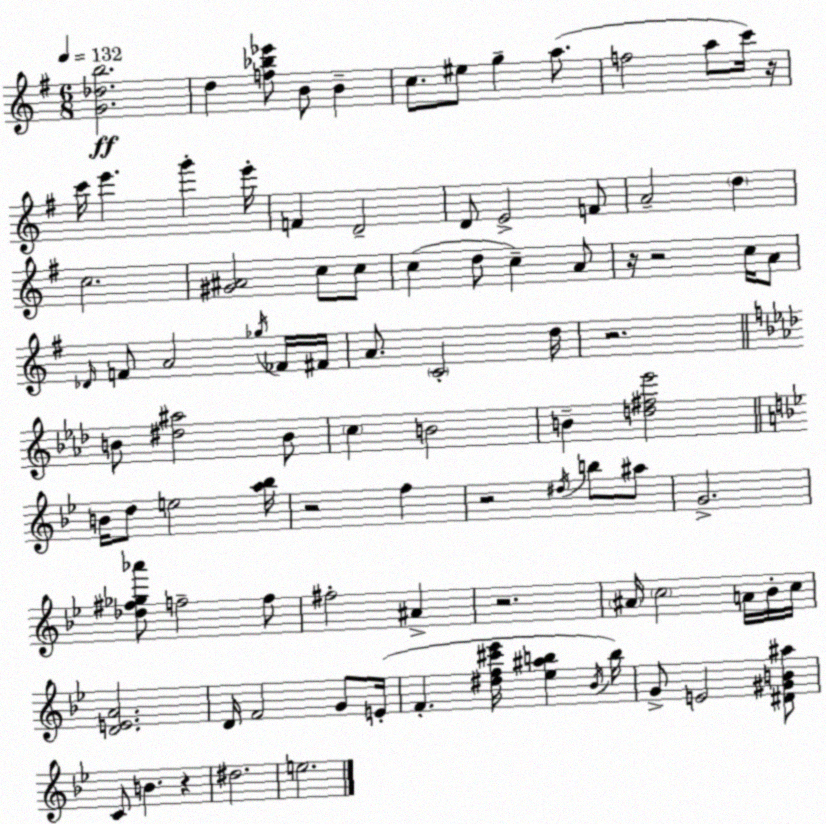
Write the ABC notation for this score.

X:1
T:
M:6/8
L:1/8
Q:1/4=132
K:Em
!ff![G_db]6 | d2 [=f_b_e'] =B !tenuto!=B2 | c3/2 ^e !tenuto!g2 (a3/2 | =f4 a c'/2) z/2 |
c'/2 e'3 .g'2 .e'/2 | =F2 !tenuto!D4 | D !accent!E4 =F | !tenuto!A4 d2 |
c6 | [^G^A]4 c c | (c2 d !tenuto!c2) A | z/2 z4 c/2 A |
{_D/2} =F A4 {/_g/2} _F/2 ^F/2 | A3/2 .C4 d/2 | z6 ||
K:Ab
=B [^d^a]4 =B | c2 =B4 | !tenuto!=B2 [=d^fe']4 ||
K:Bb
=B/2 d =e4 [a_b]/2 | z4 f2 | z4 {/^d/2} =b ^a | !accent!G6 |
[_d^f_g_a'] !tenuto!=f4 =f | .^f4 !accent!^A2 | z6 | ^A/2 c4 =A/2 .B/2 c/2 |
[D=EA]6 | D/2 F4 G (.=E/2 | .F3 [^df^c'e']/2 [e^a=b]2 {/_B/2} =b/2) | !accent!G =E4 [^D^G=B^a] |
C =B3 z2 | ^d6 | =e6 |]